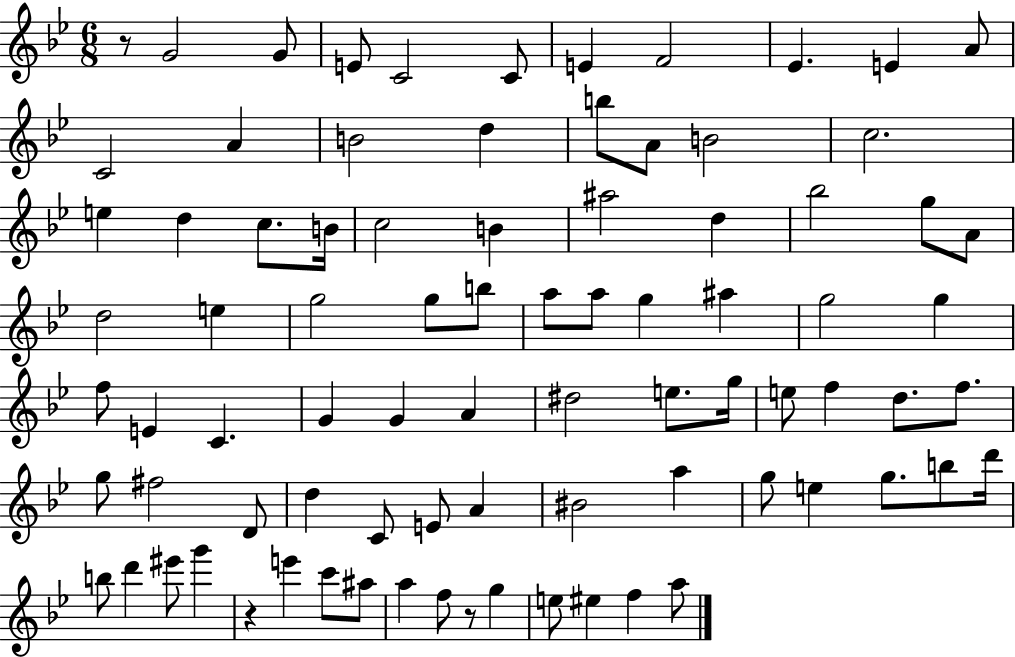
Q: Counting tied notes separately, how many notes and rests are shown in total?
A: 84